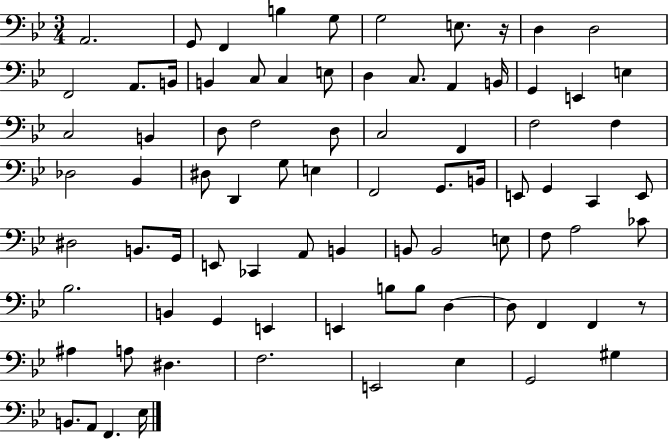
{
  \clef bass
  \numericTimeSignature
  \time 3/4
  \key bes \major
  a,2. | g,8 f,4 b4 g8 | g2 e8. r16 | d4 d2 | \break f,2 a,8. b,16 | b,4 c8 c4 e8 | d4 c8. a,4 b,16 | g,4 e,4 e4 | \break c2 b,4 | d8 f2 d8 | c2 f,4 | f2 f4 | \break des2 bes,4 | dis8 d,4 g8 e4 | f,2 g,8. b,16 | e,8 g,4 c,4 e,8 | \break dis2 b,8. g,16 | e,8 ces,4 a,8 b,4 | b,8 b,2 e8 | f8 a2 ces'8 | \break bes2. | b,4 g,4 e,4 | e,4 b8 b8 d4~ | d8 f,4 f,4 r8 | \break ais4 a8 dis4. | f2. | e,2 ees4 | g,2 gis4 | \break b,8. a,8 f,4. ees16 | \bar "|."
}